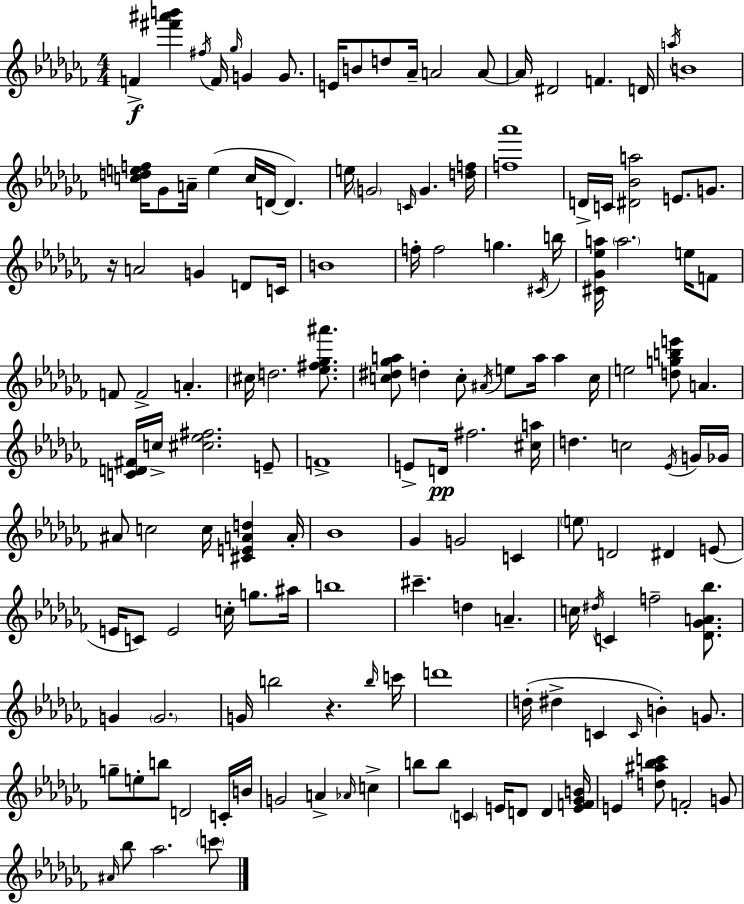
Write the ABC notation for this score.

X:1
T:
M:4/4
L:1/8
K:Abm
!f!!accent!=F2 [^f'^a'=b']2 {/^f/2} =F/2 {g/2} =G2 =G3/2 | =E/2 =B =d !tenuto!A/2 =A4 =A- | =A/2 ^D4 =F3 =D/2 | {/=a/2} =B8 |
[=c=d=e=f]/2 G !tenuto!=A/2 (=e2 =c/2 =D/2- =D3) | =e/2 =G4 {=C/2} =G3 [=d=f]/2 | [=fa']8 | !accent!=D/2 =C/2 [^DB=a]4 =E3/2 =G3/2 |
z/2 =A4 =G2 =D =C/2 | =B8 | .=f/2 =f4 =g3 {/^C/2} =b/2 | [^CGe=a]/2 =a6 =e/2 =F |
=F !accent!=F4 .=A3 | ^c/2 =d6 [e^fg^a']3/2 | [=c^dg=a] .=d2 .=c {/^A/2} =e =a/2 =a2 =c/2 | =e4 [=d=g=b=e'] =A3 |
[=C=D^F]/2 !accent!=c/2 [^ce^f]6 !tenuto!=E | !accent!=F8 | !accent!=E !pp!=D/2 ^f6 [^c=a]/2 | =d3 =c4 {/E/2} =G/2 _G/2 |
^A =c4 =c/2 [^C=E=A=d]2 .=A/2 | B8 | G2 =G4 =C2 | =e =D4 ^D2 (=E |
=E/2 =C) =E4 .=c/2 =g3/2 ^a/2 | =b8 | !tenuto!^c'3 =d2 !tenuto!=A3 | =c/2 {/^d/2} =C2 !tenuto!=f4 [_DG=Ab]3/2 |
=G2 =G6 | =G/2 =b4 z3 {=b/2} =c'/2 | =d'8 | (.=d/2 !accent!^d2 =C2 {=C/2} .=B2) =G3/2 |
!tenuto!=g .=e =b =D4 .=C/2 =B/2 | =G4 !accent!=A2 {_A/2} !accent!=c2 | =b =b =C2 =E/2 =D =D2 [=E=FG=B]/2 | =E2 [=d^ab=c'] .=F4 =G |
{^A/2} b _a6 =c' |]